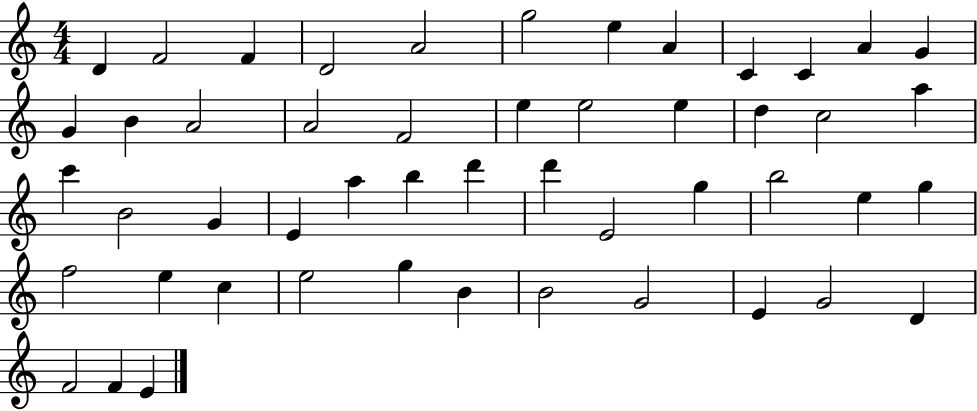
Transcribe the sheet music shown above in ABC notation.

X:1
T:
M:4/4
L:1/8
K:C
D2 F4 F2 | D4 A4 | g4 e2 A2 | C2 C2 A2 G2 |
G2 B2 A4 | A4 F4 | e2 e4 e2 | d2 c4 a2 |
c'2 B4 G2 | E2 a2 b2 d'2 | d'2 E4 g2 | b4 e2 g2 |
f4 e2 c2 | e4 g2 B2 | B4 G4 | E2 G4 D2 |
F4 F2 E2 |]